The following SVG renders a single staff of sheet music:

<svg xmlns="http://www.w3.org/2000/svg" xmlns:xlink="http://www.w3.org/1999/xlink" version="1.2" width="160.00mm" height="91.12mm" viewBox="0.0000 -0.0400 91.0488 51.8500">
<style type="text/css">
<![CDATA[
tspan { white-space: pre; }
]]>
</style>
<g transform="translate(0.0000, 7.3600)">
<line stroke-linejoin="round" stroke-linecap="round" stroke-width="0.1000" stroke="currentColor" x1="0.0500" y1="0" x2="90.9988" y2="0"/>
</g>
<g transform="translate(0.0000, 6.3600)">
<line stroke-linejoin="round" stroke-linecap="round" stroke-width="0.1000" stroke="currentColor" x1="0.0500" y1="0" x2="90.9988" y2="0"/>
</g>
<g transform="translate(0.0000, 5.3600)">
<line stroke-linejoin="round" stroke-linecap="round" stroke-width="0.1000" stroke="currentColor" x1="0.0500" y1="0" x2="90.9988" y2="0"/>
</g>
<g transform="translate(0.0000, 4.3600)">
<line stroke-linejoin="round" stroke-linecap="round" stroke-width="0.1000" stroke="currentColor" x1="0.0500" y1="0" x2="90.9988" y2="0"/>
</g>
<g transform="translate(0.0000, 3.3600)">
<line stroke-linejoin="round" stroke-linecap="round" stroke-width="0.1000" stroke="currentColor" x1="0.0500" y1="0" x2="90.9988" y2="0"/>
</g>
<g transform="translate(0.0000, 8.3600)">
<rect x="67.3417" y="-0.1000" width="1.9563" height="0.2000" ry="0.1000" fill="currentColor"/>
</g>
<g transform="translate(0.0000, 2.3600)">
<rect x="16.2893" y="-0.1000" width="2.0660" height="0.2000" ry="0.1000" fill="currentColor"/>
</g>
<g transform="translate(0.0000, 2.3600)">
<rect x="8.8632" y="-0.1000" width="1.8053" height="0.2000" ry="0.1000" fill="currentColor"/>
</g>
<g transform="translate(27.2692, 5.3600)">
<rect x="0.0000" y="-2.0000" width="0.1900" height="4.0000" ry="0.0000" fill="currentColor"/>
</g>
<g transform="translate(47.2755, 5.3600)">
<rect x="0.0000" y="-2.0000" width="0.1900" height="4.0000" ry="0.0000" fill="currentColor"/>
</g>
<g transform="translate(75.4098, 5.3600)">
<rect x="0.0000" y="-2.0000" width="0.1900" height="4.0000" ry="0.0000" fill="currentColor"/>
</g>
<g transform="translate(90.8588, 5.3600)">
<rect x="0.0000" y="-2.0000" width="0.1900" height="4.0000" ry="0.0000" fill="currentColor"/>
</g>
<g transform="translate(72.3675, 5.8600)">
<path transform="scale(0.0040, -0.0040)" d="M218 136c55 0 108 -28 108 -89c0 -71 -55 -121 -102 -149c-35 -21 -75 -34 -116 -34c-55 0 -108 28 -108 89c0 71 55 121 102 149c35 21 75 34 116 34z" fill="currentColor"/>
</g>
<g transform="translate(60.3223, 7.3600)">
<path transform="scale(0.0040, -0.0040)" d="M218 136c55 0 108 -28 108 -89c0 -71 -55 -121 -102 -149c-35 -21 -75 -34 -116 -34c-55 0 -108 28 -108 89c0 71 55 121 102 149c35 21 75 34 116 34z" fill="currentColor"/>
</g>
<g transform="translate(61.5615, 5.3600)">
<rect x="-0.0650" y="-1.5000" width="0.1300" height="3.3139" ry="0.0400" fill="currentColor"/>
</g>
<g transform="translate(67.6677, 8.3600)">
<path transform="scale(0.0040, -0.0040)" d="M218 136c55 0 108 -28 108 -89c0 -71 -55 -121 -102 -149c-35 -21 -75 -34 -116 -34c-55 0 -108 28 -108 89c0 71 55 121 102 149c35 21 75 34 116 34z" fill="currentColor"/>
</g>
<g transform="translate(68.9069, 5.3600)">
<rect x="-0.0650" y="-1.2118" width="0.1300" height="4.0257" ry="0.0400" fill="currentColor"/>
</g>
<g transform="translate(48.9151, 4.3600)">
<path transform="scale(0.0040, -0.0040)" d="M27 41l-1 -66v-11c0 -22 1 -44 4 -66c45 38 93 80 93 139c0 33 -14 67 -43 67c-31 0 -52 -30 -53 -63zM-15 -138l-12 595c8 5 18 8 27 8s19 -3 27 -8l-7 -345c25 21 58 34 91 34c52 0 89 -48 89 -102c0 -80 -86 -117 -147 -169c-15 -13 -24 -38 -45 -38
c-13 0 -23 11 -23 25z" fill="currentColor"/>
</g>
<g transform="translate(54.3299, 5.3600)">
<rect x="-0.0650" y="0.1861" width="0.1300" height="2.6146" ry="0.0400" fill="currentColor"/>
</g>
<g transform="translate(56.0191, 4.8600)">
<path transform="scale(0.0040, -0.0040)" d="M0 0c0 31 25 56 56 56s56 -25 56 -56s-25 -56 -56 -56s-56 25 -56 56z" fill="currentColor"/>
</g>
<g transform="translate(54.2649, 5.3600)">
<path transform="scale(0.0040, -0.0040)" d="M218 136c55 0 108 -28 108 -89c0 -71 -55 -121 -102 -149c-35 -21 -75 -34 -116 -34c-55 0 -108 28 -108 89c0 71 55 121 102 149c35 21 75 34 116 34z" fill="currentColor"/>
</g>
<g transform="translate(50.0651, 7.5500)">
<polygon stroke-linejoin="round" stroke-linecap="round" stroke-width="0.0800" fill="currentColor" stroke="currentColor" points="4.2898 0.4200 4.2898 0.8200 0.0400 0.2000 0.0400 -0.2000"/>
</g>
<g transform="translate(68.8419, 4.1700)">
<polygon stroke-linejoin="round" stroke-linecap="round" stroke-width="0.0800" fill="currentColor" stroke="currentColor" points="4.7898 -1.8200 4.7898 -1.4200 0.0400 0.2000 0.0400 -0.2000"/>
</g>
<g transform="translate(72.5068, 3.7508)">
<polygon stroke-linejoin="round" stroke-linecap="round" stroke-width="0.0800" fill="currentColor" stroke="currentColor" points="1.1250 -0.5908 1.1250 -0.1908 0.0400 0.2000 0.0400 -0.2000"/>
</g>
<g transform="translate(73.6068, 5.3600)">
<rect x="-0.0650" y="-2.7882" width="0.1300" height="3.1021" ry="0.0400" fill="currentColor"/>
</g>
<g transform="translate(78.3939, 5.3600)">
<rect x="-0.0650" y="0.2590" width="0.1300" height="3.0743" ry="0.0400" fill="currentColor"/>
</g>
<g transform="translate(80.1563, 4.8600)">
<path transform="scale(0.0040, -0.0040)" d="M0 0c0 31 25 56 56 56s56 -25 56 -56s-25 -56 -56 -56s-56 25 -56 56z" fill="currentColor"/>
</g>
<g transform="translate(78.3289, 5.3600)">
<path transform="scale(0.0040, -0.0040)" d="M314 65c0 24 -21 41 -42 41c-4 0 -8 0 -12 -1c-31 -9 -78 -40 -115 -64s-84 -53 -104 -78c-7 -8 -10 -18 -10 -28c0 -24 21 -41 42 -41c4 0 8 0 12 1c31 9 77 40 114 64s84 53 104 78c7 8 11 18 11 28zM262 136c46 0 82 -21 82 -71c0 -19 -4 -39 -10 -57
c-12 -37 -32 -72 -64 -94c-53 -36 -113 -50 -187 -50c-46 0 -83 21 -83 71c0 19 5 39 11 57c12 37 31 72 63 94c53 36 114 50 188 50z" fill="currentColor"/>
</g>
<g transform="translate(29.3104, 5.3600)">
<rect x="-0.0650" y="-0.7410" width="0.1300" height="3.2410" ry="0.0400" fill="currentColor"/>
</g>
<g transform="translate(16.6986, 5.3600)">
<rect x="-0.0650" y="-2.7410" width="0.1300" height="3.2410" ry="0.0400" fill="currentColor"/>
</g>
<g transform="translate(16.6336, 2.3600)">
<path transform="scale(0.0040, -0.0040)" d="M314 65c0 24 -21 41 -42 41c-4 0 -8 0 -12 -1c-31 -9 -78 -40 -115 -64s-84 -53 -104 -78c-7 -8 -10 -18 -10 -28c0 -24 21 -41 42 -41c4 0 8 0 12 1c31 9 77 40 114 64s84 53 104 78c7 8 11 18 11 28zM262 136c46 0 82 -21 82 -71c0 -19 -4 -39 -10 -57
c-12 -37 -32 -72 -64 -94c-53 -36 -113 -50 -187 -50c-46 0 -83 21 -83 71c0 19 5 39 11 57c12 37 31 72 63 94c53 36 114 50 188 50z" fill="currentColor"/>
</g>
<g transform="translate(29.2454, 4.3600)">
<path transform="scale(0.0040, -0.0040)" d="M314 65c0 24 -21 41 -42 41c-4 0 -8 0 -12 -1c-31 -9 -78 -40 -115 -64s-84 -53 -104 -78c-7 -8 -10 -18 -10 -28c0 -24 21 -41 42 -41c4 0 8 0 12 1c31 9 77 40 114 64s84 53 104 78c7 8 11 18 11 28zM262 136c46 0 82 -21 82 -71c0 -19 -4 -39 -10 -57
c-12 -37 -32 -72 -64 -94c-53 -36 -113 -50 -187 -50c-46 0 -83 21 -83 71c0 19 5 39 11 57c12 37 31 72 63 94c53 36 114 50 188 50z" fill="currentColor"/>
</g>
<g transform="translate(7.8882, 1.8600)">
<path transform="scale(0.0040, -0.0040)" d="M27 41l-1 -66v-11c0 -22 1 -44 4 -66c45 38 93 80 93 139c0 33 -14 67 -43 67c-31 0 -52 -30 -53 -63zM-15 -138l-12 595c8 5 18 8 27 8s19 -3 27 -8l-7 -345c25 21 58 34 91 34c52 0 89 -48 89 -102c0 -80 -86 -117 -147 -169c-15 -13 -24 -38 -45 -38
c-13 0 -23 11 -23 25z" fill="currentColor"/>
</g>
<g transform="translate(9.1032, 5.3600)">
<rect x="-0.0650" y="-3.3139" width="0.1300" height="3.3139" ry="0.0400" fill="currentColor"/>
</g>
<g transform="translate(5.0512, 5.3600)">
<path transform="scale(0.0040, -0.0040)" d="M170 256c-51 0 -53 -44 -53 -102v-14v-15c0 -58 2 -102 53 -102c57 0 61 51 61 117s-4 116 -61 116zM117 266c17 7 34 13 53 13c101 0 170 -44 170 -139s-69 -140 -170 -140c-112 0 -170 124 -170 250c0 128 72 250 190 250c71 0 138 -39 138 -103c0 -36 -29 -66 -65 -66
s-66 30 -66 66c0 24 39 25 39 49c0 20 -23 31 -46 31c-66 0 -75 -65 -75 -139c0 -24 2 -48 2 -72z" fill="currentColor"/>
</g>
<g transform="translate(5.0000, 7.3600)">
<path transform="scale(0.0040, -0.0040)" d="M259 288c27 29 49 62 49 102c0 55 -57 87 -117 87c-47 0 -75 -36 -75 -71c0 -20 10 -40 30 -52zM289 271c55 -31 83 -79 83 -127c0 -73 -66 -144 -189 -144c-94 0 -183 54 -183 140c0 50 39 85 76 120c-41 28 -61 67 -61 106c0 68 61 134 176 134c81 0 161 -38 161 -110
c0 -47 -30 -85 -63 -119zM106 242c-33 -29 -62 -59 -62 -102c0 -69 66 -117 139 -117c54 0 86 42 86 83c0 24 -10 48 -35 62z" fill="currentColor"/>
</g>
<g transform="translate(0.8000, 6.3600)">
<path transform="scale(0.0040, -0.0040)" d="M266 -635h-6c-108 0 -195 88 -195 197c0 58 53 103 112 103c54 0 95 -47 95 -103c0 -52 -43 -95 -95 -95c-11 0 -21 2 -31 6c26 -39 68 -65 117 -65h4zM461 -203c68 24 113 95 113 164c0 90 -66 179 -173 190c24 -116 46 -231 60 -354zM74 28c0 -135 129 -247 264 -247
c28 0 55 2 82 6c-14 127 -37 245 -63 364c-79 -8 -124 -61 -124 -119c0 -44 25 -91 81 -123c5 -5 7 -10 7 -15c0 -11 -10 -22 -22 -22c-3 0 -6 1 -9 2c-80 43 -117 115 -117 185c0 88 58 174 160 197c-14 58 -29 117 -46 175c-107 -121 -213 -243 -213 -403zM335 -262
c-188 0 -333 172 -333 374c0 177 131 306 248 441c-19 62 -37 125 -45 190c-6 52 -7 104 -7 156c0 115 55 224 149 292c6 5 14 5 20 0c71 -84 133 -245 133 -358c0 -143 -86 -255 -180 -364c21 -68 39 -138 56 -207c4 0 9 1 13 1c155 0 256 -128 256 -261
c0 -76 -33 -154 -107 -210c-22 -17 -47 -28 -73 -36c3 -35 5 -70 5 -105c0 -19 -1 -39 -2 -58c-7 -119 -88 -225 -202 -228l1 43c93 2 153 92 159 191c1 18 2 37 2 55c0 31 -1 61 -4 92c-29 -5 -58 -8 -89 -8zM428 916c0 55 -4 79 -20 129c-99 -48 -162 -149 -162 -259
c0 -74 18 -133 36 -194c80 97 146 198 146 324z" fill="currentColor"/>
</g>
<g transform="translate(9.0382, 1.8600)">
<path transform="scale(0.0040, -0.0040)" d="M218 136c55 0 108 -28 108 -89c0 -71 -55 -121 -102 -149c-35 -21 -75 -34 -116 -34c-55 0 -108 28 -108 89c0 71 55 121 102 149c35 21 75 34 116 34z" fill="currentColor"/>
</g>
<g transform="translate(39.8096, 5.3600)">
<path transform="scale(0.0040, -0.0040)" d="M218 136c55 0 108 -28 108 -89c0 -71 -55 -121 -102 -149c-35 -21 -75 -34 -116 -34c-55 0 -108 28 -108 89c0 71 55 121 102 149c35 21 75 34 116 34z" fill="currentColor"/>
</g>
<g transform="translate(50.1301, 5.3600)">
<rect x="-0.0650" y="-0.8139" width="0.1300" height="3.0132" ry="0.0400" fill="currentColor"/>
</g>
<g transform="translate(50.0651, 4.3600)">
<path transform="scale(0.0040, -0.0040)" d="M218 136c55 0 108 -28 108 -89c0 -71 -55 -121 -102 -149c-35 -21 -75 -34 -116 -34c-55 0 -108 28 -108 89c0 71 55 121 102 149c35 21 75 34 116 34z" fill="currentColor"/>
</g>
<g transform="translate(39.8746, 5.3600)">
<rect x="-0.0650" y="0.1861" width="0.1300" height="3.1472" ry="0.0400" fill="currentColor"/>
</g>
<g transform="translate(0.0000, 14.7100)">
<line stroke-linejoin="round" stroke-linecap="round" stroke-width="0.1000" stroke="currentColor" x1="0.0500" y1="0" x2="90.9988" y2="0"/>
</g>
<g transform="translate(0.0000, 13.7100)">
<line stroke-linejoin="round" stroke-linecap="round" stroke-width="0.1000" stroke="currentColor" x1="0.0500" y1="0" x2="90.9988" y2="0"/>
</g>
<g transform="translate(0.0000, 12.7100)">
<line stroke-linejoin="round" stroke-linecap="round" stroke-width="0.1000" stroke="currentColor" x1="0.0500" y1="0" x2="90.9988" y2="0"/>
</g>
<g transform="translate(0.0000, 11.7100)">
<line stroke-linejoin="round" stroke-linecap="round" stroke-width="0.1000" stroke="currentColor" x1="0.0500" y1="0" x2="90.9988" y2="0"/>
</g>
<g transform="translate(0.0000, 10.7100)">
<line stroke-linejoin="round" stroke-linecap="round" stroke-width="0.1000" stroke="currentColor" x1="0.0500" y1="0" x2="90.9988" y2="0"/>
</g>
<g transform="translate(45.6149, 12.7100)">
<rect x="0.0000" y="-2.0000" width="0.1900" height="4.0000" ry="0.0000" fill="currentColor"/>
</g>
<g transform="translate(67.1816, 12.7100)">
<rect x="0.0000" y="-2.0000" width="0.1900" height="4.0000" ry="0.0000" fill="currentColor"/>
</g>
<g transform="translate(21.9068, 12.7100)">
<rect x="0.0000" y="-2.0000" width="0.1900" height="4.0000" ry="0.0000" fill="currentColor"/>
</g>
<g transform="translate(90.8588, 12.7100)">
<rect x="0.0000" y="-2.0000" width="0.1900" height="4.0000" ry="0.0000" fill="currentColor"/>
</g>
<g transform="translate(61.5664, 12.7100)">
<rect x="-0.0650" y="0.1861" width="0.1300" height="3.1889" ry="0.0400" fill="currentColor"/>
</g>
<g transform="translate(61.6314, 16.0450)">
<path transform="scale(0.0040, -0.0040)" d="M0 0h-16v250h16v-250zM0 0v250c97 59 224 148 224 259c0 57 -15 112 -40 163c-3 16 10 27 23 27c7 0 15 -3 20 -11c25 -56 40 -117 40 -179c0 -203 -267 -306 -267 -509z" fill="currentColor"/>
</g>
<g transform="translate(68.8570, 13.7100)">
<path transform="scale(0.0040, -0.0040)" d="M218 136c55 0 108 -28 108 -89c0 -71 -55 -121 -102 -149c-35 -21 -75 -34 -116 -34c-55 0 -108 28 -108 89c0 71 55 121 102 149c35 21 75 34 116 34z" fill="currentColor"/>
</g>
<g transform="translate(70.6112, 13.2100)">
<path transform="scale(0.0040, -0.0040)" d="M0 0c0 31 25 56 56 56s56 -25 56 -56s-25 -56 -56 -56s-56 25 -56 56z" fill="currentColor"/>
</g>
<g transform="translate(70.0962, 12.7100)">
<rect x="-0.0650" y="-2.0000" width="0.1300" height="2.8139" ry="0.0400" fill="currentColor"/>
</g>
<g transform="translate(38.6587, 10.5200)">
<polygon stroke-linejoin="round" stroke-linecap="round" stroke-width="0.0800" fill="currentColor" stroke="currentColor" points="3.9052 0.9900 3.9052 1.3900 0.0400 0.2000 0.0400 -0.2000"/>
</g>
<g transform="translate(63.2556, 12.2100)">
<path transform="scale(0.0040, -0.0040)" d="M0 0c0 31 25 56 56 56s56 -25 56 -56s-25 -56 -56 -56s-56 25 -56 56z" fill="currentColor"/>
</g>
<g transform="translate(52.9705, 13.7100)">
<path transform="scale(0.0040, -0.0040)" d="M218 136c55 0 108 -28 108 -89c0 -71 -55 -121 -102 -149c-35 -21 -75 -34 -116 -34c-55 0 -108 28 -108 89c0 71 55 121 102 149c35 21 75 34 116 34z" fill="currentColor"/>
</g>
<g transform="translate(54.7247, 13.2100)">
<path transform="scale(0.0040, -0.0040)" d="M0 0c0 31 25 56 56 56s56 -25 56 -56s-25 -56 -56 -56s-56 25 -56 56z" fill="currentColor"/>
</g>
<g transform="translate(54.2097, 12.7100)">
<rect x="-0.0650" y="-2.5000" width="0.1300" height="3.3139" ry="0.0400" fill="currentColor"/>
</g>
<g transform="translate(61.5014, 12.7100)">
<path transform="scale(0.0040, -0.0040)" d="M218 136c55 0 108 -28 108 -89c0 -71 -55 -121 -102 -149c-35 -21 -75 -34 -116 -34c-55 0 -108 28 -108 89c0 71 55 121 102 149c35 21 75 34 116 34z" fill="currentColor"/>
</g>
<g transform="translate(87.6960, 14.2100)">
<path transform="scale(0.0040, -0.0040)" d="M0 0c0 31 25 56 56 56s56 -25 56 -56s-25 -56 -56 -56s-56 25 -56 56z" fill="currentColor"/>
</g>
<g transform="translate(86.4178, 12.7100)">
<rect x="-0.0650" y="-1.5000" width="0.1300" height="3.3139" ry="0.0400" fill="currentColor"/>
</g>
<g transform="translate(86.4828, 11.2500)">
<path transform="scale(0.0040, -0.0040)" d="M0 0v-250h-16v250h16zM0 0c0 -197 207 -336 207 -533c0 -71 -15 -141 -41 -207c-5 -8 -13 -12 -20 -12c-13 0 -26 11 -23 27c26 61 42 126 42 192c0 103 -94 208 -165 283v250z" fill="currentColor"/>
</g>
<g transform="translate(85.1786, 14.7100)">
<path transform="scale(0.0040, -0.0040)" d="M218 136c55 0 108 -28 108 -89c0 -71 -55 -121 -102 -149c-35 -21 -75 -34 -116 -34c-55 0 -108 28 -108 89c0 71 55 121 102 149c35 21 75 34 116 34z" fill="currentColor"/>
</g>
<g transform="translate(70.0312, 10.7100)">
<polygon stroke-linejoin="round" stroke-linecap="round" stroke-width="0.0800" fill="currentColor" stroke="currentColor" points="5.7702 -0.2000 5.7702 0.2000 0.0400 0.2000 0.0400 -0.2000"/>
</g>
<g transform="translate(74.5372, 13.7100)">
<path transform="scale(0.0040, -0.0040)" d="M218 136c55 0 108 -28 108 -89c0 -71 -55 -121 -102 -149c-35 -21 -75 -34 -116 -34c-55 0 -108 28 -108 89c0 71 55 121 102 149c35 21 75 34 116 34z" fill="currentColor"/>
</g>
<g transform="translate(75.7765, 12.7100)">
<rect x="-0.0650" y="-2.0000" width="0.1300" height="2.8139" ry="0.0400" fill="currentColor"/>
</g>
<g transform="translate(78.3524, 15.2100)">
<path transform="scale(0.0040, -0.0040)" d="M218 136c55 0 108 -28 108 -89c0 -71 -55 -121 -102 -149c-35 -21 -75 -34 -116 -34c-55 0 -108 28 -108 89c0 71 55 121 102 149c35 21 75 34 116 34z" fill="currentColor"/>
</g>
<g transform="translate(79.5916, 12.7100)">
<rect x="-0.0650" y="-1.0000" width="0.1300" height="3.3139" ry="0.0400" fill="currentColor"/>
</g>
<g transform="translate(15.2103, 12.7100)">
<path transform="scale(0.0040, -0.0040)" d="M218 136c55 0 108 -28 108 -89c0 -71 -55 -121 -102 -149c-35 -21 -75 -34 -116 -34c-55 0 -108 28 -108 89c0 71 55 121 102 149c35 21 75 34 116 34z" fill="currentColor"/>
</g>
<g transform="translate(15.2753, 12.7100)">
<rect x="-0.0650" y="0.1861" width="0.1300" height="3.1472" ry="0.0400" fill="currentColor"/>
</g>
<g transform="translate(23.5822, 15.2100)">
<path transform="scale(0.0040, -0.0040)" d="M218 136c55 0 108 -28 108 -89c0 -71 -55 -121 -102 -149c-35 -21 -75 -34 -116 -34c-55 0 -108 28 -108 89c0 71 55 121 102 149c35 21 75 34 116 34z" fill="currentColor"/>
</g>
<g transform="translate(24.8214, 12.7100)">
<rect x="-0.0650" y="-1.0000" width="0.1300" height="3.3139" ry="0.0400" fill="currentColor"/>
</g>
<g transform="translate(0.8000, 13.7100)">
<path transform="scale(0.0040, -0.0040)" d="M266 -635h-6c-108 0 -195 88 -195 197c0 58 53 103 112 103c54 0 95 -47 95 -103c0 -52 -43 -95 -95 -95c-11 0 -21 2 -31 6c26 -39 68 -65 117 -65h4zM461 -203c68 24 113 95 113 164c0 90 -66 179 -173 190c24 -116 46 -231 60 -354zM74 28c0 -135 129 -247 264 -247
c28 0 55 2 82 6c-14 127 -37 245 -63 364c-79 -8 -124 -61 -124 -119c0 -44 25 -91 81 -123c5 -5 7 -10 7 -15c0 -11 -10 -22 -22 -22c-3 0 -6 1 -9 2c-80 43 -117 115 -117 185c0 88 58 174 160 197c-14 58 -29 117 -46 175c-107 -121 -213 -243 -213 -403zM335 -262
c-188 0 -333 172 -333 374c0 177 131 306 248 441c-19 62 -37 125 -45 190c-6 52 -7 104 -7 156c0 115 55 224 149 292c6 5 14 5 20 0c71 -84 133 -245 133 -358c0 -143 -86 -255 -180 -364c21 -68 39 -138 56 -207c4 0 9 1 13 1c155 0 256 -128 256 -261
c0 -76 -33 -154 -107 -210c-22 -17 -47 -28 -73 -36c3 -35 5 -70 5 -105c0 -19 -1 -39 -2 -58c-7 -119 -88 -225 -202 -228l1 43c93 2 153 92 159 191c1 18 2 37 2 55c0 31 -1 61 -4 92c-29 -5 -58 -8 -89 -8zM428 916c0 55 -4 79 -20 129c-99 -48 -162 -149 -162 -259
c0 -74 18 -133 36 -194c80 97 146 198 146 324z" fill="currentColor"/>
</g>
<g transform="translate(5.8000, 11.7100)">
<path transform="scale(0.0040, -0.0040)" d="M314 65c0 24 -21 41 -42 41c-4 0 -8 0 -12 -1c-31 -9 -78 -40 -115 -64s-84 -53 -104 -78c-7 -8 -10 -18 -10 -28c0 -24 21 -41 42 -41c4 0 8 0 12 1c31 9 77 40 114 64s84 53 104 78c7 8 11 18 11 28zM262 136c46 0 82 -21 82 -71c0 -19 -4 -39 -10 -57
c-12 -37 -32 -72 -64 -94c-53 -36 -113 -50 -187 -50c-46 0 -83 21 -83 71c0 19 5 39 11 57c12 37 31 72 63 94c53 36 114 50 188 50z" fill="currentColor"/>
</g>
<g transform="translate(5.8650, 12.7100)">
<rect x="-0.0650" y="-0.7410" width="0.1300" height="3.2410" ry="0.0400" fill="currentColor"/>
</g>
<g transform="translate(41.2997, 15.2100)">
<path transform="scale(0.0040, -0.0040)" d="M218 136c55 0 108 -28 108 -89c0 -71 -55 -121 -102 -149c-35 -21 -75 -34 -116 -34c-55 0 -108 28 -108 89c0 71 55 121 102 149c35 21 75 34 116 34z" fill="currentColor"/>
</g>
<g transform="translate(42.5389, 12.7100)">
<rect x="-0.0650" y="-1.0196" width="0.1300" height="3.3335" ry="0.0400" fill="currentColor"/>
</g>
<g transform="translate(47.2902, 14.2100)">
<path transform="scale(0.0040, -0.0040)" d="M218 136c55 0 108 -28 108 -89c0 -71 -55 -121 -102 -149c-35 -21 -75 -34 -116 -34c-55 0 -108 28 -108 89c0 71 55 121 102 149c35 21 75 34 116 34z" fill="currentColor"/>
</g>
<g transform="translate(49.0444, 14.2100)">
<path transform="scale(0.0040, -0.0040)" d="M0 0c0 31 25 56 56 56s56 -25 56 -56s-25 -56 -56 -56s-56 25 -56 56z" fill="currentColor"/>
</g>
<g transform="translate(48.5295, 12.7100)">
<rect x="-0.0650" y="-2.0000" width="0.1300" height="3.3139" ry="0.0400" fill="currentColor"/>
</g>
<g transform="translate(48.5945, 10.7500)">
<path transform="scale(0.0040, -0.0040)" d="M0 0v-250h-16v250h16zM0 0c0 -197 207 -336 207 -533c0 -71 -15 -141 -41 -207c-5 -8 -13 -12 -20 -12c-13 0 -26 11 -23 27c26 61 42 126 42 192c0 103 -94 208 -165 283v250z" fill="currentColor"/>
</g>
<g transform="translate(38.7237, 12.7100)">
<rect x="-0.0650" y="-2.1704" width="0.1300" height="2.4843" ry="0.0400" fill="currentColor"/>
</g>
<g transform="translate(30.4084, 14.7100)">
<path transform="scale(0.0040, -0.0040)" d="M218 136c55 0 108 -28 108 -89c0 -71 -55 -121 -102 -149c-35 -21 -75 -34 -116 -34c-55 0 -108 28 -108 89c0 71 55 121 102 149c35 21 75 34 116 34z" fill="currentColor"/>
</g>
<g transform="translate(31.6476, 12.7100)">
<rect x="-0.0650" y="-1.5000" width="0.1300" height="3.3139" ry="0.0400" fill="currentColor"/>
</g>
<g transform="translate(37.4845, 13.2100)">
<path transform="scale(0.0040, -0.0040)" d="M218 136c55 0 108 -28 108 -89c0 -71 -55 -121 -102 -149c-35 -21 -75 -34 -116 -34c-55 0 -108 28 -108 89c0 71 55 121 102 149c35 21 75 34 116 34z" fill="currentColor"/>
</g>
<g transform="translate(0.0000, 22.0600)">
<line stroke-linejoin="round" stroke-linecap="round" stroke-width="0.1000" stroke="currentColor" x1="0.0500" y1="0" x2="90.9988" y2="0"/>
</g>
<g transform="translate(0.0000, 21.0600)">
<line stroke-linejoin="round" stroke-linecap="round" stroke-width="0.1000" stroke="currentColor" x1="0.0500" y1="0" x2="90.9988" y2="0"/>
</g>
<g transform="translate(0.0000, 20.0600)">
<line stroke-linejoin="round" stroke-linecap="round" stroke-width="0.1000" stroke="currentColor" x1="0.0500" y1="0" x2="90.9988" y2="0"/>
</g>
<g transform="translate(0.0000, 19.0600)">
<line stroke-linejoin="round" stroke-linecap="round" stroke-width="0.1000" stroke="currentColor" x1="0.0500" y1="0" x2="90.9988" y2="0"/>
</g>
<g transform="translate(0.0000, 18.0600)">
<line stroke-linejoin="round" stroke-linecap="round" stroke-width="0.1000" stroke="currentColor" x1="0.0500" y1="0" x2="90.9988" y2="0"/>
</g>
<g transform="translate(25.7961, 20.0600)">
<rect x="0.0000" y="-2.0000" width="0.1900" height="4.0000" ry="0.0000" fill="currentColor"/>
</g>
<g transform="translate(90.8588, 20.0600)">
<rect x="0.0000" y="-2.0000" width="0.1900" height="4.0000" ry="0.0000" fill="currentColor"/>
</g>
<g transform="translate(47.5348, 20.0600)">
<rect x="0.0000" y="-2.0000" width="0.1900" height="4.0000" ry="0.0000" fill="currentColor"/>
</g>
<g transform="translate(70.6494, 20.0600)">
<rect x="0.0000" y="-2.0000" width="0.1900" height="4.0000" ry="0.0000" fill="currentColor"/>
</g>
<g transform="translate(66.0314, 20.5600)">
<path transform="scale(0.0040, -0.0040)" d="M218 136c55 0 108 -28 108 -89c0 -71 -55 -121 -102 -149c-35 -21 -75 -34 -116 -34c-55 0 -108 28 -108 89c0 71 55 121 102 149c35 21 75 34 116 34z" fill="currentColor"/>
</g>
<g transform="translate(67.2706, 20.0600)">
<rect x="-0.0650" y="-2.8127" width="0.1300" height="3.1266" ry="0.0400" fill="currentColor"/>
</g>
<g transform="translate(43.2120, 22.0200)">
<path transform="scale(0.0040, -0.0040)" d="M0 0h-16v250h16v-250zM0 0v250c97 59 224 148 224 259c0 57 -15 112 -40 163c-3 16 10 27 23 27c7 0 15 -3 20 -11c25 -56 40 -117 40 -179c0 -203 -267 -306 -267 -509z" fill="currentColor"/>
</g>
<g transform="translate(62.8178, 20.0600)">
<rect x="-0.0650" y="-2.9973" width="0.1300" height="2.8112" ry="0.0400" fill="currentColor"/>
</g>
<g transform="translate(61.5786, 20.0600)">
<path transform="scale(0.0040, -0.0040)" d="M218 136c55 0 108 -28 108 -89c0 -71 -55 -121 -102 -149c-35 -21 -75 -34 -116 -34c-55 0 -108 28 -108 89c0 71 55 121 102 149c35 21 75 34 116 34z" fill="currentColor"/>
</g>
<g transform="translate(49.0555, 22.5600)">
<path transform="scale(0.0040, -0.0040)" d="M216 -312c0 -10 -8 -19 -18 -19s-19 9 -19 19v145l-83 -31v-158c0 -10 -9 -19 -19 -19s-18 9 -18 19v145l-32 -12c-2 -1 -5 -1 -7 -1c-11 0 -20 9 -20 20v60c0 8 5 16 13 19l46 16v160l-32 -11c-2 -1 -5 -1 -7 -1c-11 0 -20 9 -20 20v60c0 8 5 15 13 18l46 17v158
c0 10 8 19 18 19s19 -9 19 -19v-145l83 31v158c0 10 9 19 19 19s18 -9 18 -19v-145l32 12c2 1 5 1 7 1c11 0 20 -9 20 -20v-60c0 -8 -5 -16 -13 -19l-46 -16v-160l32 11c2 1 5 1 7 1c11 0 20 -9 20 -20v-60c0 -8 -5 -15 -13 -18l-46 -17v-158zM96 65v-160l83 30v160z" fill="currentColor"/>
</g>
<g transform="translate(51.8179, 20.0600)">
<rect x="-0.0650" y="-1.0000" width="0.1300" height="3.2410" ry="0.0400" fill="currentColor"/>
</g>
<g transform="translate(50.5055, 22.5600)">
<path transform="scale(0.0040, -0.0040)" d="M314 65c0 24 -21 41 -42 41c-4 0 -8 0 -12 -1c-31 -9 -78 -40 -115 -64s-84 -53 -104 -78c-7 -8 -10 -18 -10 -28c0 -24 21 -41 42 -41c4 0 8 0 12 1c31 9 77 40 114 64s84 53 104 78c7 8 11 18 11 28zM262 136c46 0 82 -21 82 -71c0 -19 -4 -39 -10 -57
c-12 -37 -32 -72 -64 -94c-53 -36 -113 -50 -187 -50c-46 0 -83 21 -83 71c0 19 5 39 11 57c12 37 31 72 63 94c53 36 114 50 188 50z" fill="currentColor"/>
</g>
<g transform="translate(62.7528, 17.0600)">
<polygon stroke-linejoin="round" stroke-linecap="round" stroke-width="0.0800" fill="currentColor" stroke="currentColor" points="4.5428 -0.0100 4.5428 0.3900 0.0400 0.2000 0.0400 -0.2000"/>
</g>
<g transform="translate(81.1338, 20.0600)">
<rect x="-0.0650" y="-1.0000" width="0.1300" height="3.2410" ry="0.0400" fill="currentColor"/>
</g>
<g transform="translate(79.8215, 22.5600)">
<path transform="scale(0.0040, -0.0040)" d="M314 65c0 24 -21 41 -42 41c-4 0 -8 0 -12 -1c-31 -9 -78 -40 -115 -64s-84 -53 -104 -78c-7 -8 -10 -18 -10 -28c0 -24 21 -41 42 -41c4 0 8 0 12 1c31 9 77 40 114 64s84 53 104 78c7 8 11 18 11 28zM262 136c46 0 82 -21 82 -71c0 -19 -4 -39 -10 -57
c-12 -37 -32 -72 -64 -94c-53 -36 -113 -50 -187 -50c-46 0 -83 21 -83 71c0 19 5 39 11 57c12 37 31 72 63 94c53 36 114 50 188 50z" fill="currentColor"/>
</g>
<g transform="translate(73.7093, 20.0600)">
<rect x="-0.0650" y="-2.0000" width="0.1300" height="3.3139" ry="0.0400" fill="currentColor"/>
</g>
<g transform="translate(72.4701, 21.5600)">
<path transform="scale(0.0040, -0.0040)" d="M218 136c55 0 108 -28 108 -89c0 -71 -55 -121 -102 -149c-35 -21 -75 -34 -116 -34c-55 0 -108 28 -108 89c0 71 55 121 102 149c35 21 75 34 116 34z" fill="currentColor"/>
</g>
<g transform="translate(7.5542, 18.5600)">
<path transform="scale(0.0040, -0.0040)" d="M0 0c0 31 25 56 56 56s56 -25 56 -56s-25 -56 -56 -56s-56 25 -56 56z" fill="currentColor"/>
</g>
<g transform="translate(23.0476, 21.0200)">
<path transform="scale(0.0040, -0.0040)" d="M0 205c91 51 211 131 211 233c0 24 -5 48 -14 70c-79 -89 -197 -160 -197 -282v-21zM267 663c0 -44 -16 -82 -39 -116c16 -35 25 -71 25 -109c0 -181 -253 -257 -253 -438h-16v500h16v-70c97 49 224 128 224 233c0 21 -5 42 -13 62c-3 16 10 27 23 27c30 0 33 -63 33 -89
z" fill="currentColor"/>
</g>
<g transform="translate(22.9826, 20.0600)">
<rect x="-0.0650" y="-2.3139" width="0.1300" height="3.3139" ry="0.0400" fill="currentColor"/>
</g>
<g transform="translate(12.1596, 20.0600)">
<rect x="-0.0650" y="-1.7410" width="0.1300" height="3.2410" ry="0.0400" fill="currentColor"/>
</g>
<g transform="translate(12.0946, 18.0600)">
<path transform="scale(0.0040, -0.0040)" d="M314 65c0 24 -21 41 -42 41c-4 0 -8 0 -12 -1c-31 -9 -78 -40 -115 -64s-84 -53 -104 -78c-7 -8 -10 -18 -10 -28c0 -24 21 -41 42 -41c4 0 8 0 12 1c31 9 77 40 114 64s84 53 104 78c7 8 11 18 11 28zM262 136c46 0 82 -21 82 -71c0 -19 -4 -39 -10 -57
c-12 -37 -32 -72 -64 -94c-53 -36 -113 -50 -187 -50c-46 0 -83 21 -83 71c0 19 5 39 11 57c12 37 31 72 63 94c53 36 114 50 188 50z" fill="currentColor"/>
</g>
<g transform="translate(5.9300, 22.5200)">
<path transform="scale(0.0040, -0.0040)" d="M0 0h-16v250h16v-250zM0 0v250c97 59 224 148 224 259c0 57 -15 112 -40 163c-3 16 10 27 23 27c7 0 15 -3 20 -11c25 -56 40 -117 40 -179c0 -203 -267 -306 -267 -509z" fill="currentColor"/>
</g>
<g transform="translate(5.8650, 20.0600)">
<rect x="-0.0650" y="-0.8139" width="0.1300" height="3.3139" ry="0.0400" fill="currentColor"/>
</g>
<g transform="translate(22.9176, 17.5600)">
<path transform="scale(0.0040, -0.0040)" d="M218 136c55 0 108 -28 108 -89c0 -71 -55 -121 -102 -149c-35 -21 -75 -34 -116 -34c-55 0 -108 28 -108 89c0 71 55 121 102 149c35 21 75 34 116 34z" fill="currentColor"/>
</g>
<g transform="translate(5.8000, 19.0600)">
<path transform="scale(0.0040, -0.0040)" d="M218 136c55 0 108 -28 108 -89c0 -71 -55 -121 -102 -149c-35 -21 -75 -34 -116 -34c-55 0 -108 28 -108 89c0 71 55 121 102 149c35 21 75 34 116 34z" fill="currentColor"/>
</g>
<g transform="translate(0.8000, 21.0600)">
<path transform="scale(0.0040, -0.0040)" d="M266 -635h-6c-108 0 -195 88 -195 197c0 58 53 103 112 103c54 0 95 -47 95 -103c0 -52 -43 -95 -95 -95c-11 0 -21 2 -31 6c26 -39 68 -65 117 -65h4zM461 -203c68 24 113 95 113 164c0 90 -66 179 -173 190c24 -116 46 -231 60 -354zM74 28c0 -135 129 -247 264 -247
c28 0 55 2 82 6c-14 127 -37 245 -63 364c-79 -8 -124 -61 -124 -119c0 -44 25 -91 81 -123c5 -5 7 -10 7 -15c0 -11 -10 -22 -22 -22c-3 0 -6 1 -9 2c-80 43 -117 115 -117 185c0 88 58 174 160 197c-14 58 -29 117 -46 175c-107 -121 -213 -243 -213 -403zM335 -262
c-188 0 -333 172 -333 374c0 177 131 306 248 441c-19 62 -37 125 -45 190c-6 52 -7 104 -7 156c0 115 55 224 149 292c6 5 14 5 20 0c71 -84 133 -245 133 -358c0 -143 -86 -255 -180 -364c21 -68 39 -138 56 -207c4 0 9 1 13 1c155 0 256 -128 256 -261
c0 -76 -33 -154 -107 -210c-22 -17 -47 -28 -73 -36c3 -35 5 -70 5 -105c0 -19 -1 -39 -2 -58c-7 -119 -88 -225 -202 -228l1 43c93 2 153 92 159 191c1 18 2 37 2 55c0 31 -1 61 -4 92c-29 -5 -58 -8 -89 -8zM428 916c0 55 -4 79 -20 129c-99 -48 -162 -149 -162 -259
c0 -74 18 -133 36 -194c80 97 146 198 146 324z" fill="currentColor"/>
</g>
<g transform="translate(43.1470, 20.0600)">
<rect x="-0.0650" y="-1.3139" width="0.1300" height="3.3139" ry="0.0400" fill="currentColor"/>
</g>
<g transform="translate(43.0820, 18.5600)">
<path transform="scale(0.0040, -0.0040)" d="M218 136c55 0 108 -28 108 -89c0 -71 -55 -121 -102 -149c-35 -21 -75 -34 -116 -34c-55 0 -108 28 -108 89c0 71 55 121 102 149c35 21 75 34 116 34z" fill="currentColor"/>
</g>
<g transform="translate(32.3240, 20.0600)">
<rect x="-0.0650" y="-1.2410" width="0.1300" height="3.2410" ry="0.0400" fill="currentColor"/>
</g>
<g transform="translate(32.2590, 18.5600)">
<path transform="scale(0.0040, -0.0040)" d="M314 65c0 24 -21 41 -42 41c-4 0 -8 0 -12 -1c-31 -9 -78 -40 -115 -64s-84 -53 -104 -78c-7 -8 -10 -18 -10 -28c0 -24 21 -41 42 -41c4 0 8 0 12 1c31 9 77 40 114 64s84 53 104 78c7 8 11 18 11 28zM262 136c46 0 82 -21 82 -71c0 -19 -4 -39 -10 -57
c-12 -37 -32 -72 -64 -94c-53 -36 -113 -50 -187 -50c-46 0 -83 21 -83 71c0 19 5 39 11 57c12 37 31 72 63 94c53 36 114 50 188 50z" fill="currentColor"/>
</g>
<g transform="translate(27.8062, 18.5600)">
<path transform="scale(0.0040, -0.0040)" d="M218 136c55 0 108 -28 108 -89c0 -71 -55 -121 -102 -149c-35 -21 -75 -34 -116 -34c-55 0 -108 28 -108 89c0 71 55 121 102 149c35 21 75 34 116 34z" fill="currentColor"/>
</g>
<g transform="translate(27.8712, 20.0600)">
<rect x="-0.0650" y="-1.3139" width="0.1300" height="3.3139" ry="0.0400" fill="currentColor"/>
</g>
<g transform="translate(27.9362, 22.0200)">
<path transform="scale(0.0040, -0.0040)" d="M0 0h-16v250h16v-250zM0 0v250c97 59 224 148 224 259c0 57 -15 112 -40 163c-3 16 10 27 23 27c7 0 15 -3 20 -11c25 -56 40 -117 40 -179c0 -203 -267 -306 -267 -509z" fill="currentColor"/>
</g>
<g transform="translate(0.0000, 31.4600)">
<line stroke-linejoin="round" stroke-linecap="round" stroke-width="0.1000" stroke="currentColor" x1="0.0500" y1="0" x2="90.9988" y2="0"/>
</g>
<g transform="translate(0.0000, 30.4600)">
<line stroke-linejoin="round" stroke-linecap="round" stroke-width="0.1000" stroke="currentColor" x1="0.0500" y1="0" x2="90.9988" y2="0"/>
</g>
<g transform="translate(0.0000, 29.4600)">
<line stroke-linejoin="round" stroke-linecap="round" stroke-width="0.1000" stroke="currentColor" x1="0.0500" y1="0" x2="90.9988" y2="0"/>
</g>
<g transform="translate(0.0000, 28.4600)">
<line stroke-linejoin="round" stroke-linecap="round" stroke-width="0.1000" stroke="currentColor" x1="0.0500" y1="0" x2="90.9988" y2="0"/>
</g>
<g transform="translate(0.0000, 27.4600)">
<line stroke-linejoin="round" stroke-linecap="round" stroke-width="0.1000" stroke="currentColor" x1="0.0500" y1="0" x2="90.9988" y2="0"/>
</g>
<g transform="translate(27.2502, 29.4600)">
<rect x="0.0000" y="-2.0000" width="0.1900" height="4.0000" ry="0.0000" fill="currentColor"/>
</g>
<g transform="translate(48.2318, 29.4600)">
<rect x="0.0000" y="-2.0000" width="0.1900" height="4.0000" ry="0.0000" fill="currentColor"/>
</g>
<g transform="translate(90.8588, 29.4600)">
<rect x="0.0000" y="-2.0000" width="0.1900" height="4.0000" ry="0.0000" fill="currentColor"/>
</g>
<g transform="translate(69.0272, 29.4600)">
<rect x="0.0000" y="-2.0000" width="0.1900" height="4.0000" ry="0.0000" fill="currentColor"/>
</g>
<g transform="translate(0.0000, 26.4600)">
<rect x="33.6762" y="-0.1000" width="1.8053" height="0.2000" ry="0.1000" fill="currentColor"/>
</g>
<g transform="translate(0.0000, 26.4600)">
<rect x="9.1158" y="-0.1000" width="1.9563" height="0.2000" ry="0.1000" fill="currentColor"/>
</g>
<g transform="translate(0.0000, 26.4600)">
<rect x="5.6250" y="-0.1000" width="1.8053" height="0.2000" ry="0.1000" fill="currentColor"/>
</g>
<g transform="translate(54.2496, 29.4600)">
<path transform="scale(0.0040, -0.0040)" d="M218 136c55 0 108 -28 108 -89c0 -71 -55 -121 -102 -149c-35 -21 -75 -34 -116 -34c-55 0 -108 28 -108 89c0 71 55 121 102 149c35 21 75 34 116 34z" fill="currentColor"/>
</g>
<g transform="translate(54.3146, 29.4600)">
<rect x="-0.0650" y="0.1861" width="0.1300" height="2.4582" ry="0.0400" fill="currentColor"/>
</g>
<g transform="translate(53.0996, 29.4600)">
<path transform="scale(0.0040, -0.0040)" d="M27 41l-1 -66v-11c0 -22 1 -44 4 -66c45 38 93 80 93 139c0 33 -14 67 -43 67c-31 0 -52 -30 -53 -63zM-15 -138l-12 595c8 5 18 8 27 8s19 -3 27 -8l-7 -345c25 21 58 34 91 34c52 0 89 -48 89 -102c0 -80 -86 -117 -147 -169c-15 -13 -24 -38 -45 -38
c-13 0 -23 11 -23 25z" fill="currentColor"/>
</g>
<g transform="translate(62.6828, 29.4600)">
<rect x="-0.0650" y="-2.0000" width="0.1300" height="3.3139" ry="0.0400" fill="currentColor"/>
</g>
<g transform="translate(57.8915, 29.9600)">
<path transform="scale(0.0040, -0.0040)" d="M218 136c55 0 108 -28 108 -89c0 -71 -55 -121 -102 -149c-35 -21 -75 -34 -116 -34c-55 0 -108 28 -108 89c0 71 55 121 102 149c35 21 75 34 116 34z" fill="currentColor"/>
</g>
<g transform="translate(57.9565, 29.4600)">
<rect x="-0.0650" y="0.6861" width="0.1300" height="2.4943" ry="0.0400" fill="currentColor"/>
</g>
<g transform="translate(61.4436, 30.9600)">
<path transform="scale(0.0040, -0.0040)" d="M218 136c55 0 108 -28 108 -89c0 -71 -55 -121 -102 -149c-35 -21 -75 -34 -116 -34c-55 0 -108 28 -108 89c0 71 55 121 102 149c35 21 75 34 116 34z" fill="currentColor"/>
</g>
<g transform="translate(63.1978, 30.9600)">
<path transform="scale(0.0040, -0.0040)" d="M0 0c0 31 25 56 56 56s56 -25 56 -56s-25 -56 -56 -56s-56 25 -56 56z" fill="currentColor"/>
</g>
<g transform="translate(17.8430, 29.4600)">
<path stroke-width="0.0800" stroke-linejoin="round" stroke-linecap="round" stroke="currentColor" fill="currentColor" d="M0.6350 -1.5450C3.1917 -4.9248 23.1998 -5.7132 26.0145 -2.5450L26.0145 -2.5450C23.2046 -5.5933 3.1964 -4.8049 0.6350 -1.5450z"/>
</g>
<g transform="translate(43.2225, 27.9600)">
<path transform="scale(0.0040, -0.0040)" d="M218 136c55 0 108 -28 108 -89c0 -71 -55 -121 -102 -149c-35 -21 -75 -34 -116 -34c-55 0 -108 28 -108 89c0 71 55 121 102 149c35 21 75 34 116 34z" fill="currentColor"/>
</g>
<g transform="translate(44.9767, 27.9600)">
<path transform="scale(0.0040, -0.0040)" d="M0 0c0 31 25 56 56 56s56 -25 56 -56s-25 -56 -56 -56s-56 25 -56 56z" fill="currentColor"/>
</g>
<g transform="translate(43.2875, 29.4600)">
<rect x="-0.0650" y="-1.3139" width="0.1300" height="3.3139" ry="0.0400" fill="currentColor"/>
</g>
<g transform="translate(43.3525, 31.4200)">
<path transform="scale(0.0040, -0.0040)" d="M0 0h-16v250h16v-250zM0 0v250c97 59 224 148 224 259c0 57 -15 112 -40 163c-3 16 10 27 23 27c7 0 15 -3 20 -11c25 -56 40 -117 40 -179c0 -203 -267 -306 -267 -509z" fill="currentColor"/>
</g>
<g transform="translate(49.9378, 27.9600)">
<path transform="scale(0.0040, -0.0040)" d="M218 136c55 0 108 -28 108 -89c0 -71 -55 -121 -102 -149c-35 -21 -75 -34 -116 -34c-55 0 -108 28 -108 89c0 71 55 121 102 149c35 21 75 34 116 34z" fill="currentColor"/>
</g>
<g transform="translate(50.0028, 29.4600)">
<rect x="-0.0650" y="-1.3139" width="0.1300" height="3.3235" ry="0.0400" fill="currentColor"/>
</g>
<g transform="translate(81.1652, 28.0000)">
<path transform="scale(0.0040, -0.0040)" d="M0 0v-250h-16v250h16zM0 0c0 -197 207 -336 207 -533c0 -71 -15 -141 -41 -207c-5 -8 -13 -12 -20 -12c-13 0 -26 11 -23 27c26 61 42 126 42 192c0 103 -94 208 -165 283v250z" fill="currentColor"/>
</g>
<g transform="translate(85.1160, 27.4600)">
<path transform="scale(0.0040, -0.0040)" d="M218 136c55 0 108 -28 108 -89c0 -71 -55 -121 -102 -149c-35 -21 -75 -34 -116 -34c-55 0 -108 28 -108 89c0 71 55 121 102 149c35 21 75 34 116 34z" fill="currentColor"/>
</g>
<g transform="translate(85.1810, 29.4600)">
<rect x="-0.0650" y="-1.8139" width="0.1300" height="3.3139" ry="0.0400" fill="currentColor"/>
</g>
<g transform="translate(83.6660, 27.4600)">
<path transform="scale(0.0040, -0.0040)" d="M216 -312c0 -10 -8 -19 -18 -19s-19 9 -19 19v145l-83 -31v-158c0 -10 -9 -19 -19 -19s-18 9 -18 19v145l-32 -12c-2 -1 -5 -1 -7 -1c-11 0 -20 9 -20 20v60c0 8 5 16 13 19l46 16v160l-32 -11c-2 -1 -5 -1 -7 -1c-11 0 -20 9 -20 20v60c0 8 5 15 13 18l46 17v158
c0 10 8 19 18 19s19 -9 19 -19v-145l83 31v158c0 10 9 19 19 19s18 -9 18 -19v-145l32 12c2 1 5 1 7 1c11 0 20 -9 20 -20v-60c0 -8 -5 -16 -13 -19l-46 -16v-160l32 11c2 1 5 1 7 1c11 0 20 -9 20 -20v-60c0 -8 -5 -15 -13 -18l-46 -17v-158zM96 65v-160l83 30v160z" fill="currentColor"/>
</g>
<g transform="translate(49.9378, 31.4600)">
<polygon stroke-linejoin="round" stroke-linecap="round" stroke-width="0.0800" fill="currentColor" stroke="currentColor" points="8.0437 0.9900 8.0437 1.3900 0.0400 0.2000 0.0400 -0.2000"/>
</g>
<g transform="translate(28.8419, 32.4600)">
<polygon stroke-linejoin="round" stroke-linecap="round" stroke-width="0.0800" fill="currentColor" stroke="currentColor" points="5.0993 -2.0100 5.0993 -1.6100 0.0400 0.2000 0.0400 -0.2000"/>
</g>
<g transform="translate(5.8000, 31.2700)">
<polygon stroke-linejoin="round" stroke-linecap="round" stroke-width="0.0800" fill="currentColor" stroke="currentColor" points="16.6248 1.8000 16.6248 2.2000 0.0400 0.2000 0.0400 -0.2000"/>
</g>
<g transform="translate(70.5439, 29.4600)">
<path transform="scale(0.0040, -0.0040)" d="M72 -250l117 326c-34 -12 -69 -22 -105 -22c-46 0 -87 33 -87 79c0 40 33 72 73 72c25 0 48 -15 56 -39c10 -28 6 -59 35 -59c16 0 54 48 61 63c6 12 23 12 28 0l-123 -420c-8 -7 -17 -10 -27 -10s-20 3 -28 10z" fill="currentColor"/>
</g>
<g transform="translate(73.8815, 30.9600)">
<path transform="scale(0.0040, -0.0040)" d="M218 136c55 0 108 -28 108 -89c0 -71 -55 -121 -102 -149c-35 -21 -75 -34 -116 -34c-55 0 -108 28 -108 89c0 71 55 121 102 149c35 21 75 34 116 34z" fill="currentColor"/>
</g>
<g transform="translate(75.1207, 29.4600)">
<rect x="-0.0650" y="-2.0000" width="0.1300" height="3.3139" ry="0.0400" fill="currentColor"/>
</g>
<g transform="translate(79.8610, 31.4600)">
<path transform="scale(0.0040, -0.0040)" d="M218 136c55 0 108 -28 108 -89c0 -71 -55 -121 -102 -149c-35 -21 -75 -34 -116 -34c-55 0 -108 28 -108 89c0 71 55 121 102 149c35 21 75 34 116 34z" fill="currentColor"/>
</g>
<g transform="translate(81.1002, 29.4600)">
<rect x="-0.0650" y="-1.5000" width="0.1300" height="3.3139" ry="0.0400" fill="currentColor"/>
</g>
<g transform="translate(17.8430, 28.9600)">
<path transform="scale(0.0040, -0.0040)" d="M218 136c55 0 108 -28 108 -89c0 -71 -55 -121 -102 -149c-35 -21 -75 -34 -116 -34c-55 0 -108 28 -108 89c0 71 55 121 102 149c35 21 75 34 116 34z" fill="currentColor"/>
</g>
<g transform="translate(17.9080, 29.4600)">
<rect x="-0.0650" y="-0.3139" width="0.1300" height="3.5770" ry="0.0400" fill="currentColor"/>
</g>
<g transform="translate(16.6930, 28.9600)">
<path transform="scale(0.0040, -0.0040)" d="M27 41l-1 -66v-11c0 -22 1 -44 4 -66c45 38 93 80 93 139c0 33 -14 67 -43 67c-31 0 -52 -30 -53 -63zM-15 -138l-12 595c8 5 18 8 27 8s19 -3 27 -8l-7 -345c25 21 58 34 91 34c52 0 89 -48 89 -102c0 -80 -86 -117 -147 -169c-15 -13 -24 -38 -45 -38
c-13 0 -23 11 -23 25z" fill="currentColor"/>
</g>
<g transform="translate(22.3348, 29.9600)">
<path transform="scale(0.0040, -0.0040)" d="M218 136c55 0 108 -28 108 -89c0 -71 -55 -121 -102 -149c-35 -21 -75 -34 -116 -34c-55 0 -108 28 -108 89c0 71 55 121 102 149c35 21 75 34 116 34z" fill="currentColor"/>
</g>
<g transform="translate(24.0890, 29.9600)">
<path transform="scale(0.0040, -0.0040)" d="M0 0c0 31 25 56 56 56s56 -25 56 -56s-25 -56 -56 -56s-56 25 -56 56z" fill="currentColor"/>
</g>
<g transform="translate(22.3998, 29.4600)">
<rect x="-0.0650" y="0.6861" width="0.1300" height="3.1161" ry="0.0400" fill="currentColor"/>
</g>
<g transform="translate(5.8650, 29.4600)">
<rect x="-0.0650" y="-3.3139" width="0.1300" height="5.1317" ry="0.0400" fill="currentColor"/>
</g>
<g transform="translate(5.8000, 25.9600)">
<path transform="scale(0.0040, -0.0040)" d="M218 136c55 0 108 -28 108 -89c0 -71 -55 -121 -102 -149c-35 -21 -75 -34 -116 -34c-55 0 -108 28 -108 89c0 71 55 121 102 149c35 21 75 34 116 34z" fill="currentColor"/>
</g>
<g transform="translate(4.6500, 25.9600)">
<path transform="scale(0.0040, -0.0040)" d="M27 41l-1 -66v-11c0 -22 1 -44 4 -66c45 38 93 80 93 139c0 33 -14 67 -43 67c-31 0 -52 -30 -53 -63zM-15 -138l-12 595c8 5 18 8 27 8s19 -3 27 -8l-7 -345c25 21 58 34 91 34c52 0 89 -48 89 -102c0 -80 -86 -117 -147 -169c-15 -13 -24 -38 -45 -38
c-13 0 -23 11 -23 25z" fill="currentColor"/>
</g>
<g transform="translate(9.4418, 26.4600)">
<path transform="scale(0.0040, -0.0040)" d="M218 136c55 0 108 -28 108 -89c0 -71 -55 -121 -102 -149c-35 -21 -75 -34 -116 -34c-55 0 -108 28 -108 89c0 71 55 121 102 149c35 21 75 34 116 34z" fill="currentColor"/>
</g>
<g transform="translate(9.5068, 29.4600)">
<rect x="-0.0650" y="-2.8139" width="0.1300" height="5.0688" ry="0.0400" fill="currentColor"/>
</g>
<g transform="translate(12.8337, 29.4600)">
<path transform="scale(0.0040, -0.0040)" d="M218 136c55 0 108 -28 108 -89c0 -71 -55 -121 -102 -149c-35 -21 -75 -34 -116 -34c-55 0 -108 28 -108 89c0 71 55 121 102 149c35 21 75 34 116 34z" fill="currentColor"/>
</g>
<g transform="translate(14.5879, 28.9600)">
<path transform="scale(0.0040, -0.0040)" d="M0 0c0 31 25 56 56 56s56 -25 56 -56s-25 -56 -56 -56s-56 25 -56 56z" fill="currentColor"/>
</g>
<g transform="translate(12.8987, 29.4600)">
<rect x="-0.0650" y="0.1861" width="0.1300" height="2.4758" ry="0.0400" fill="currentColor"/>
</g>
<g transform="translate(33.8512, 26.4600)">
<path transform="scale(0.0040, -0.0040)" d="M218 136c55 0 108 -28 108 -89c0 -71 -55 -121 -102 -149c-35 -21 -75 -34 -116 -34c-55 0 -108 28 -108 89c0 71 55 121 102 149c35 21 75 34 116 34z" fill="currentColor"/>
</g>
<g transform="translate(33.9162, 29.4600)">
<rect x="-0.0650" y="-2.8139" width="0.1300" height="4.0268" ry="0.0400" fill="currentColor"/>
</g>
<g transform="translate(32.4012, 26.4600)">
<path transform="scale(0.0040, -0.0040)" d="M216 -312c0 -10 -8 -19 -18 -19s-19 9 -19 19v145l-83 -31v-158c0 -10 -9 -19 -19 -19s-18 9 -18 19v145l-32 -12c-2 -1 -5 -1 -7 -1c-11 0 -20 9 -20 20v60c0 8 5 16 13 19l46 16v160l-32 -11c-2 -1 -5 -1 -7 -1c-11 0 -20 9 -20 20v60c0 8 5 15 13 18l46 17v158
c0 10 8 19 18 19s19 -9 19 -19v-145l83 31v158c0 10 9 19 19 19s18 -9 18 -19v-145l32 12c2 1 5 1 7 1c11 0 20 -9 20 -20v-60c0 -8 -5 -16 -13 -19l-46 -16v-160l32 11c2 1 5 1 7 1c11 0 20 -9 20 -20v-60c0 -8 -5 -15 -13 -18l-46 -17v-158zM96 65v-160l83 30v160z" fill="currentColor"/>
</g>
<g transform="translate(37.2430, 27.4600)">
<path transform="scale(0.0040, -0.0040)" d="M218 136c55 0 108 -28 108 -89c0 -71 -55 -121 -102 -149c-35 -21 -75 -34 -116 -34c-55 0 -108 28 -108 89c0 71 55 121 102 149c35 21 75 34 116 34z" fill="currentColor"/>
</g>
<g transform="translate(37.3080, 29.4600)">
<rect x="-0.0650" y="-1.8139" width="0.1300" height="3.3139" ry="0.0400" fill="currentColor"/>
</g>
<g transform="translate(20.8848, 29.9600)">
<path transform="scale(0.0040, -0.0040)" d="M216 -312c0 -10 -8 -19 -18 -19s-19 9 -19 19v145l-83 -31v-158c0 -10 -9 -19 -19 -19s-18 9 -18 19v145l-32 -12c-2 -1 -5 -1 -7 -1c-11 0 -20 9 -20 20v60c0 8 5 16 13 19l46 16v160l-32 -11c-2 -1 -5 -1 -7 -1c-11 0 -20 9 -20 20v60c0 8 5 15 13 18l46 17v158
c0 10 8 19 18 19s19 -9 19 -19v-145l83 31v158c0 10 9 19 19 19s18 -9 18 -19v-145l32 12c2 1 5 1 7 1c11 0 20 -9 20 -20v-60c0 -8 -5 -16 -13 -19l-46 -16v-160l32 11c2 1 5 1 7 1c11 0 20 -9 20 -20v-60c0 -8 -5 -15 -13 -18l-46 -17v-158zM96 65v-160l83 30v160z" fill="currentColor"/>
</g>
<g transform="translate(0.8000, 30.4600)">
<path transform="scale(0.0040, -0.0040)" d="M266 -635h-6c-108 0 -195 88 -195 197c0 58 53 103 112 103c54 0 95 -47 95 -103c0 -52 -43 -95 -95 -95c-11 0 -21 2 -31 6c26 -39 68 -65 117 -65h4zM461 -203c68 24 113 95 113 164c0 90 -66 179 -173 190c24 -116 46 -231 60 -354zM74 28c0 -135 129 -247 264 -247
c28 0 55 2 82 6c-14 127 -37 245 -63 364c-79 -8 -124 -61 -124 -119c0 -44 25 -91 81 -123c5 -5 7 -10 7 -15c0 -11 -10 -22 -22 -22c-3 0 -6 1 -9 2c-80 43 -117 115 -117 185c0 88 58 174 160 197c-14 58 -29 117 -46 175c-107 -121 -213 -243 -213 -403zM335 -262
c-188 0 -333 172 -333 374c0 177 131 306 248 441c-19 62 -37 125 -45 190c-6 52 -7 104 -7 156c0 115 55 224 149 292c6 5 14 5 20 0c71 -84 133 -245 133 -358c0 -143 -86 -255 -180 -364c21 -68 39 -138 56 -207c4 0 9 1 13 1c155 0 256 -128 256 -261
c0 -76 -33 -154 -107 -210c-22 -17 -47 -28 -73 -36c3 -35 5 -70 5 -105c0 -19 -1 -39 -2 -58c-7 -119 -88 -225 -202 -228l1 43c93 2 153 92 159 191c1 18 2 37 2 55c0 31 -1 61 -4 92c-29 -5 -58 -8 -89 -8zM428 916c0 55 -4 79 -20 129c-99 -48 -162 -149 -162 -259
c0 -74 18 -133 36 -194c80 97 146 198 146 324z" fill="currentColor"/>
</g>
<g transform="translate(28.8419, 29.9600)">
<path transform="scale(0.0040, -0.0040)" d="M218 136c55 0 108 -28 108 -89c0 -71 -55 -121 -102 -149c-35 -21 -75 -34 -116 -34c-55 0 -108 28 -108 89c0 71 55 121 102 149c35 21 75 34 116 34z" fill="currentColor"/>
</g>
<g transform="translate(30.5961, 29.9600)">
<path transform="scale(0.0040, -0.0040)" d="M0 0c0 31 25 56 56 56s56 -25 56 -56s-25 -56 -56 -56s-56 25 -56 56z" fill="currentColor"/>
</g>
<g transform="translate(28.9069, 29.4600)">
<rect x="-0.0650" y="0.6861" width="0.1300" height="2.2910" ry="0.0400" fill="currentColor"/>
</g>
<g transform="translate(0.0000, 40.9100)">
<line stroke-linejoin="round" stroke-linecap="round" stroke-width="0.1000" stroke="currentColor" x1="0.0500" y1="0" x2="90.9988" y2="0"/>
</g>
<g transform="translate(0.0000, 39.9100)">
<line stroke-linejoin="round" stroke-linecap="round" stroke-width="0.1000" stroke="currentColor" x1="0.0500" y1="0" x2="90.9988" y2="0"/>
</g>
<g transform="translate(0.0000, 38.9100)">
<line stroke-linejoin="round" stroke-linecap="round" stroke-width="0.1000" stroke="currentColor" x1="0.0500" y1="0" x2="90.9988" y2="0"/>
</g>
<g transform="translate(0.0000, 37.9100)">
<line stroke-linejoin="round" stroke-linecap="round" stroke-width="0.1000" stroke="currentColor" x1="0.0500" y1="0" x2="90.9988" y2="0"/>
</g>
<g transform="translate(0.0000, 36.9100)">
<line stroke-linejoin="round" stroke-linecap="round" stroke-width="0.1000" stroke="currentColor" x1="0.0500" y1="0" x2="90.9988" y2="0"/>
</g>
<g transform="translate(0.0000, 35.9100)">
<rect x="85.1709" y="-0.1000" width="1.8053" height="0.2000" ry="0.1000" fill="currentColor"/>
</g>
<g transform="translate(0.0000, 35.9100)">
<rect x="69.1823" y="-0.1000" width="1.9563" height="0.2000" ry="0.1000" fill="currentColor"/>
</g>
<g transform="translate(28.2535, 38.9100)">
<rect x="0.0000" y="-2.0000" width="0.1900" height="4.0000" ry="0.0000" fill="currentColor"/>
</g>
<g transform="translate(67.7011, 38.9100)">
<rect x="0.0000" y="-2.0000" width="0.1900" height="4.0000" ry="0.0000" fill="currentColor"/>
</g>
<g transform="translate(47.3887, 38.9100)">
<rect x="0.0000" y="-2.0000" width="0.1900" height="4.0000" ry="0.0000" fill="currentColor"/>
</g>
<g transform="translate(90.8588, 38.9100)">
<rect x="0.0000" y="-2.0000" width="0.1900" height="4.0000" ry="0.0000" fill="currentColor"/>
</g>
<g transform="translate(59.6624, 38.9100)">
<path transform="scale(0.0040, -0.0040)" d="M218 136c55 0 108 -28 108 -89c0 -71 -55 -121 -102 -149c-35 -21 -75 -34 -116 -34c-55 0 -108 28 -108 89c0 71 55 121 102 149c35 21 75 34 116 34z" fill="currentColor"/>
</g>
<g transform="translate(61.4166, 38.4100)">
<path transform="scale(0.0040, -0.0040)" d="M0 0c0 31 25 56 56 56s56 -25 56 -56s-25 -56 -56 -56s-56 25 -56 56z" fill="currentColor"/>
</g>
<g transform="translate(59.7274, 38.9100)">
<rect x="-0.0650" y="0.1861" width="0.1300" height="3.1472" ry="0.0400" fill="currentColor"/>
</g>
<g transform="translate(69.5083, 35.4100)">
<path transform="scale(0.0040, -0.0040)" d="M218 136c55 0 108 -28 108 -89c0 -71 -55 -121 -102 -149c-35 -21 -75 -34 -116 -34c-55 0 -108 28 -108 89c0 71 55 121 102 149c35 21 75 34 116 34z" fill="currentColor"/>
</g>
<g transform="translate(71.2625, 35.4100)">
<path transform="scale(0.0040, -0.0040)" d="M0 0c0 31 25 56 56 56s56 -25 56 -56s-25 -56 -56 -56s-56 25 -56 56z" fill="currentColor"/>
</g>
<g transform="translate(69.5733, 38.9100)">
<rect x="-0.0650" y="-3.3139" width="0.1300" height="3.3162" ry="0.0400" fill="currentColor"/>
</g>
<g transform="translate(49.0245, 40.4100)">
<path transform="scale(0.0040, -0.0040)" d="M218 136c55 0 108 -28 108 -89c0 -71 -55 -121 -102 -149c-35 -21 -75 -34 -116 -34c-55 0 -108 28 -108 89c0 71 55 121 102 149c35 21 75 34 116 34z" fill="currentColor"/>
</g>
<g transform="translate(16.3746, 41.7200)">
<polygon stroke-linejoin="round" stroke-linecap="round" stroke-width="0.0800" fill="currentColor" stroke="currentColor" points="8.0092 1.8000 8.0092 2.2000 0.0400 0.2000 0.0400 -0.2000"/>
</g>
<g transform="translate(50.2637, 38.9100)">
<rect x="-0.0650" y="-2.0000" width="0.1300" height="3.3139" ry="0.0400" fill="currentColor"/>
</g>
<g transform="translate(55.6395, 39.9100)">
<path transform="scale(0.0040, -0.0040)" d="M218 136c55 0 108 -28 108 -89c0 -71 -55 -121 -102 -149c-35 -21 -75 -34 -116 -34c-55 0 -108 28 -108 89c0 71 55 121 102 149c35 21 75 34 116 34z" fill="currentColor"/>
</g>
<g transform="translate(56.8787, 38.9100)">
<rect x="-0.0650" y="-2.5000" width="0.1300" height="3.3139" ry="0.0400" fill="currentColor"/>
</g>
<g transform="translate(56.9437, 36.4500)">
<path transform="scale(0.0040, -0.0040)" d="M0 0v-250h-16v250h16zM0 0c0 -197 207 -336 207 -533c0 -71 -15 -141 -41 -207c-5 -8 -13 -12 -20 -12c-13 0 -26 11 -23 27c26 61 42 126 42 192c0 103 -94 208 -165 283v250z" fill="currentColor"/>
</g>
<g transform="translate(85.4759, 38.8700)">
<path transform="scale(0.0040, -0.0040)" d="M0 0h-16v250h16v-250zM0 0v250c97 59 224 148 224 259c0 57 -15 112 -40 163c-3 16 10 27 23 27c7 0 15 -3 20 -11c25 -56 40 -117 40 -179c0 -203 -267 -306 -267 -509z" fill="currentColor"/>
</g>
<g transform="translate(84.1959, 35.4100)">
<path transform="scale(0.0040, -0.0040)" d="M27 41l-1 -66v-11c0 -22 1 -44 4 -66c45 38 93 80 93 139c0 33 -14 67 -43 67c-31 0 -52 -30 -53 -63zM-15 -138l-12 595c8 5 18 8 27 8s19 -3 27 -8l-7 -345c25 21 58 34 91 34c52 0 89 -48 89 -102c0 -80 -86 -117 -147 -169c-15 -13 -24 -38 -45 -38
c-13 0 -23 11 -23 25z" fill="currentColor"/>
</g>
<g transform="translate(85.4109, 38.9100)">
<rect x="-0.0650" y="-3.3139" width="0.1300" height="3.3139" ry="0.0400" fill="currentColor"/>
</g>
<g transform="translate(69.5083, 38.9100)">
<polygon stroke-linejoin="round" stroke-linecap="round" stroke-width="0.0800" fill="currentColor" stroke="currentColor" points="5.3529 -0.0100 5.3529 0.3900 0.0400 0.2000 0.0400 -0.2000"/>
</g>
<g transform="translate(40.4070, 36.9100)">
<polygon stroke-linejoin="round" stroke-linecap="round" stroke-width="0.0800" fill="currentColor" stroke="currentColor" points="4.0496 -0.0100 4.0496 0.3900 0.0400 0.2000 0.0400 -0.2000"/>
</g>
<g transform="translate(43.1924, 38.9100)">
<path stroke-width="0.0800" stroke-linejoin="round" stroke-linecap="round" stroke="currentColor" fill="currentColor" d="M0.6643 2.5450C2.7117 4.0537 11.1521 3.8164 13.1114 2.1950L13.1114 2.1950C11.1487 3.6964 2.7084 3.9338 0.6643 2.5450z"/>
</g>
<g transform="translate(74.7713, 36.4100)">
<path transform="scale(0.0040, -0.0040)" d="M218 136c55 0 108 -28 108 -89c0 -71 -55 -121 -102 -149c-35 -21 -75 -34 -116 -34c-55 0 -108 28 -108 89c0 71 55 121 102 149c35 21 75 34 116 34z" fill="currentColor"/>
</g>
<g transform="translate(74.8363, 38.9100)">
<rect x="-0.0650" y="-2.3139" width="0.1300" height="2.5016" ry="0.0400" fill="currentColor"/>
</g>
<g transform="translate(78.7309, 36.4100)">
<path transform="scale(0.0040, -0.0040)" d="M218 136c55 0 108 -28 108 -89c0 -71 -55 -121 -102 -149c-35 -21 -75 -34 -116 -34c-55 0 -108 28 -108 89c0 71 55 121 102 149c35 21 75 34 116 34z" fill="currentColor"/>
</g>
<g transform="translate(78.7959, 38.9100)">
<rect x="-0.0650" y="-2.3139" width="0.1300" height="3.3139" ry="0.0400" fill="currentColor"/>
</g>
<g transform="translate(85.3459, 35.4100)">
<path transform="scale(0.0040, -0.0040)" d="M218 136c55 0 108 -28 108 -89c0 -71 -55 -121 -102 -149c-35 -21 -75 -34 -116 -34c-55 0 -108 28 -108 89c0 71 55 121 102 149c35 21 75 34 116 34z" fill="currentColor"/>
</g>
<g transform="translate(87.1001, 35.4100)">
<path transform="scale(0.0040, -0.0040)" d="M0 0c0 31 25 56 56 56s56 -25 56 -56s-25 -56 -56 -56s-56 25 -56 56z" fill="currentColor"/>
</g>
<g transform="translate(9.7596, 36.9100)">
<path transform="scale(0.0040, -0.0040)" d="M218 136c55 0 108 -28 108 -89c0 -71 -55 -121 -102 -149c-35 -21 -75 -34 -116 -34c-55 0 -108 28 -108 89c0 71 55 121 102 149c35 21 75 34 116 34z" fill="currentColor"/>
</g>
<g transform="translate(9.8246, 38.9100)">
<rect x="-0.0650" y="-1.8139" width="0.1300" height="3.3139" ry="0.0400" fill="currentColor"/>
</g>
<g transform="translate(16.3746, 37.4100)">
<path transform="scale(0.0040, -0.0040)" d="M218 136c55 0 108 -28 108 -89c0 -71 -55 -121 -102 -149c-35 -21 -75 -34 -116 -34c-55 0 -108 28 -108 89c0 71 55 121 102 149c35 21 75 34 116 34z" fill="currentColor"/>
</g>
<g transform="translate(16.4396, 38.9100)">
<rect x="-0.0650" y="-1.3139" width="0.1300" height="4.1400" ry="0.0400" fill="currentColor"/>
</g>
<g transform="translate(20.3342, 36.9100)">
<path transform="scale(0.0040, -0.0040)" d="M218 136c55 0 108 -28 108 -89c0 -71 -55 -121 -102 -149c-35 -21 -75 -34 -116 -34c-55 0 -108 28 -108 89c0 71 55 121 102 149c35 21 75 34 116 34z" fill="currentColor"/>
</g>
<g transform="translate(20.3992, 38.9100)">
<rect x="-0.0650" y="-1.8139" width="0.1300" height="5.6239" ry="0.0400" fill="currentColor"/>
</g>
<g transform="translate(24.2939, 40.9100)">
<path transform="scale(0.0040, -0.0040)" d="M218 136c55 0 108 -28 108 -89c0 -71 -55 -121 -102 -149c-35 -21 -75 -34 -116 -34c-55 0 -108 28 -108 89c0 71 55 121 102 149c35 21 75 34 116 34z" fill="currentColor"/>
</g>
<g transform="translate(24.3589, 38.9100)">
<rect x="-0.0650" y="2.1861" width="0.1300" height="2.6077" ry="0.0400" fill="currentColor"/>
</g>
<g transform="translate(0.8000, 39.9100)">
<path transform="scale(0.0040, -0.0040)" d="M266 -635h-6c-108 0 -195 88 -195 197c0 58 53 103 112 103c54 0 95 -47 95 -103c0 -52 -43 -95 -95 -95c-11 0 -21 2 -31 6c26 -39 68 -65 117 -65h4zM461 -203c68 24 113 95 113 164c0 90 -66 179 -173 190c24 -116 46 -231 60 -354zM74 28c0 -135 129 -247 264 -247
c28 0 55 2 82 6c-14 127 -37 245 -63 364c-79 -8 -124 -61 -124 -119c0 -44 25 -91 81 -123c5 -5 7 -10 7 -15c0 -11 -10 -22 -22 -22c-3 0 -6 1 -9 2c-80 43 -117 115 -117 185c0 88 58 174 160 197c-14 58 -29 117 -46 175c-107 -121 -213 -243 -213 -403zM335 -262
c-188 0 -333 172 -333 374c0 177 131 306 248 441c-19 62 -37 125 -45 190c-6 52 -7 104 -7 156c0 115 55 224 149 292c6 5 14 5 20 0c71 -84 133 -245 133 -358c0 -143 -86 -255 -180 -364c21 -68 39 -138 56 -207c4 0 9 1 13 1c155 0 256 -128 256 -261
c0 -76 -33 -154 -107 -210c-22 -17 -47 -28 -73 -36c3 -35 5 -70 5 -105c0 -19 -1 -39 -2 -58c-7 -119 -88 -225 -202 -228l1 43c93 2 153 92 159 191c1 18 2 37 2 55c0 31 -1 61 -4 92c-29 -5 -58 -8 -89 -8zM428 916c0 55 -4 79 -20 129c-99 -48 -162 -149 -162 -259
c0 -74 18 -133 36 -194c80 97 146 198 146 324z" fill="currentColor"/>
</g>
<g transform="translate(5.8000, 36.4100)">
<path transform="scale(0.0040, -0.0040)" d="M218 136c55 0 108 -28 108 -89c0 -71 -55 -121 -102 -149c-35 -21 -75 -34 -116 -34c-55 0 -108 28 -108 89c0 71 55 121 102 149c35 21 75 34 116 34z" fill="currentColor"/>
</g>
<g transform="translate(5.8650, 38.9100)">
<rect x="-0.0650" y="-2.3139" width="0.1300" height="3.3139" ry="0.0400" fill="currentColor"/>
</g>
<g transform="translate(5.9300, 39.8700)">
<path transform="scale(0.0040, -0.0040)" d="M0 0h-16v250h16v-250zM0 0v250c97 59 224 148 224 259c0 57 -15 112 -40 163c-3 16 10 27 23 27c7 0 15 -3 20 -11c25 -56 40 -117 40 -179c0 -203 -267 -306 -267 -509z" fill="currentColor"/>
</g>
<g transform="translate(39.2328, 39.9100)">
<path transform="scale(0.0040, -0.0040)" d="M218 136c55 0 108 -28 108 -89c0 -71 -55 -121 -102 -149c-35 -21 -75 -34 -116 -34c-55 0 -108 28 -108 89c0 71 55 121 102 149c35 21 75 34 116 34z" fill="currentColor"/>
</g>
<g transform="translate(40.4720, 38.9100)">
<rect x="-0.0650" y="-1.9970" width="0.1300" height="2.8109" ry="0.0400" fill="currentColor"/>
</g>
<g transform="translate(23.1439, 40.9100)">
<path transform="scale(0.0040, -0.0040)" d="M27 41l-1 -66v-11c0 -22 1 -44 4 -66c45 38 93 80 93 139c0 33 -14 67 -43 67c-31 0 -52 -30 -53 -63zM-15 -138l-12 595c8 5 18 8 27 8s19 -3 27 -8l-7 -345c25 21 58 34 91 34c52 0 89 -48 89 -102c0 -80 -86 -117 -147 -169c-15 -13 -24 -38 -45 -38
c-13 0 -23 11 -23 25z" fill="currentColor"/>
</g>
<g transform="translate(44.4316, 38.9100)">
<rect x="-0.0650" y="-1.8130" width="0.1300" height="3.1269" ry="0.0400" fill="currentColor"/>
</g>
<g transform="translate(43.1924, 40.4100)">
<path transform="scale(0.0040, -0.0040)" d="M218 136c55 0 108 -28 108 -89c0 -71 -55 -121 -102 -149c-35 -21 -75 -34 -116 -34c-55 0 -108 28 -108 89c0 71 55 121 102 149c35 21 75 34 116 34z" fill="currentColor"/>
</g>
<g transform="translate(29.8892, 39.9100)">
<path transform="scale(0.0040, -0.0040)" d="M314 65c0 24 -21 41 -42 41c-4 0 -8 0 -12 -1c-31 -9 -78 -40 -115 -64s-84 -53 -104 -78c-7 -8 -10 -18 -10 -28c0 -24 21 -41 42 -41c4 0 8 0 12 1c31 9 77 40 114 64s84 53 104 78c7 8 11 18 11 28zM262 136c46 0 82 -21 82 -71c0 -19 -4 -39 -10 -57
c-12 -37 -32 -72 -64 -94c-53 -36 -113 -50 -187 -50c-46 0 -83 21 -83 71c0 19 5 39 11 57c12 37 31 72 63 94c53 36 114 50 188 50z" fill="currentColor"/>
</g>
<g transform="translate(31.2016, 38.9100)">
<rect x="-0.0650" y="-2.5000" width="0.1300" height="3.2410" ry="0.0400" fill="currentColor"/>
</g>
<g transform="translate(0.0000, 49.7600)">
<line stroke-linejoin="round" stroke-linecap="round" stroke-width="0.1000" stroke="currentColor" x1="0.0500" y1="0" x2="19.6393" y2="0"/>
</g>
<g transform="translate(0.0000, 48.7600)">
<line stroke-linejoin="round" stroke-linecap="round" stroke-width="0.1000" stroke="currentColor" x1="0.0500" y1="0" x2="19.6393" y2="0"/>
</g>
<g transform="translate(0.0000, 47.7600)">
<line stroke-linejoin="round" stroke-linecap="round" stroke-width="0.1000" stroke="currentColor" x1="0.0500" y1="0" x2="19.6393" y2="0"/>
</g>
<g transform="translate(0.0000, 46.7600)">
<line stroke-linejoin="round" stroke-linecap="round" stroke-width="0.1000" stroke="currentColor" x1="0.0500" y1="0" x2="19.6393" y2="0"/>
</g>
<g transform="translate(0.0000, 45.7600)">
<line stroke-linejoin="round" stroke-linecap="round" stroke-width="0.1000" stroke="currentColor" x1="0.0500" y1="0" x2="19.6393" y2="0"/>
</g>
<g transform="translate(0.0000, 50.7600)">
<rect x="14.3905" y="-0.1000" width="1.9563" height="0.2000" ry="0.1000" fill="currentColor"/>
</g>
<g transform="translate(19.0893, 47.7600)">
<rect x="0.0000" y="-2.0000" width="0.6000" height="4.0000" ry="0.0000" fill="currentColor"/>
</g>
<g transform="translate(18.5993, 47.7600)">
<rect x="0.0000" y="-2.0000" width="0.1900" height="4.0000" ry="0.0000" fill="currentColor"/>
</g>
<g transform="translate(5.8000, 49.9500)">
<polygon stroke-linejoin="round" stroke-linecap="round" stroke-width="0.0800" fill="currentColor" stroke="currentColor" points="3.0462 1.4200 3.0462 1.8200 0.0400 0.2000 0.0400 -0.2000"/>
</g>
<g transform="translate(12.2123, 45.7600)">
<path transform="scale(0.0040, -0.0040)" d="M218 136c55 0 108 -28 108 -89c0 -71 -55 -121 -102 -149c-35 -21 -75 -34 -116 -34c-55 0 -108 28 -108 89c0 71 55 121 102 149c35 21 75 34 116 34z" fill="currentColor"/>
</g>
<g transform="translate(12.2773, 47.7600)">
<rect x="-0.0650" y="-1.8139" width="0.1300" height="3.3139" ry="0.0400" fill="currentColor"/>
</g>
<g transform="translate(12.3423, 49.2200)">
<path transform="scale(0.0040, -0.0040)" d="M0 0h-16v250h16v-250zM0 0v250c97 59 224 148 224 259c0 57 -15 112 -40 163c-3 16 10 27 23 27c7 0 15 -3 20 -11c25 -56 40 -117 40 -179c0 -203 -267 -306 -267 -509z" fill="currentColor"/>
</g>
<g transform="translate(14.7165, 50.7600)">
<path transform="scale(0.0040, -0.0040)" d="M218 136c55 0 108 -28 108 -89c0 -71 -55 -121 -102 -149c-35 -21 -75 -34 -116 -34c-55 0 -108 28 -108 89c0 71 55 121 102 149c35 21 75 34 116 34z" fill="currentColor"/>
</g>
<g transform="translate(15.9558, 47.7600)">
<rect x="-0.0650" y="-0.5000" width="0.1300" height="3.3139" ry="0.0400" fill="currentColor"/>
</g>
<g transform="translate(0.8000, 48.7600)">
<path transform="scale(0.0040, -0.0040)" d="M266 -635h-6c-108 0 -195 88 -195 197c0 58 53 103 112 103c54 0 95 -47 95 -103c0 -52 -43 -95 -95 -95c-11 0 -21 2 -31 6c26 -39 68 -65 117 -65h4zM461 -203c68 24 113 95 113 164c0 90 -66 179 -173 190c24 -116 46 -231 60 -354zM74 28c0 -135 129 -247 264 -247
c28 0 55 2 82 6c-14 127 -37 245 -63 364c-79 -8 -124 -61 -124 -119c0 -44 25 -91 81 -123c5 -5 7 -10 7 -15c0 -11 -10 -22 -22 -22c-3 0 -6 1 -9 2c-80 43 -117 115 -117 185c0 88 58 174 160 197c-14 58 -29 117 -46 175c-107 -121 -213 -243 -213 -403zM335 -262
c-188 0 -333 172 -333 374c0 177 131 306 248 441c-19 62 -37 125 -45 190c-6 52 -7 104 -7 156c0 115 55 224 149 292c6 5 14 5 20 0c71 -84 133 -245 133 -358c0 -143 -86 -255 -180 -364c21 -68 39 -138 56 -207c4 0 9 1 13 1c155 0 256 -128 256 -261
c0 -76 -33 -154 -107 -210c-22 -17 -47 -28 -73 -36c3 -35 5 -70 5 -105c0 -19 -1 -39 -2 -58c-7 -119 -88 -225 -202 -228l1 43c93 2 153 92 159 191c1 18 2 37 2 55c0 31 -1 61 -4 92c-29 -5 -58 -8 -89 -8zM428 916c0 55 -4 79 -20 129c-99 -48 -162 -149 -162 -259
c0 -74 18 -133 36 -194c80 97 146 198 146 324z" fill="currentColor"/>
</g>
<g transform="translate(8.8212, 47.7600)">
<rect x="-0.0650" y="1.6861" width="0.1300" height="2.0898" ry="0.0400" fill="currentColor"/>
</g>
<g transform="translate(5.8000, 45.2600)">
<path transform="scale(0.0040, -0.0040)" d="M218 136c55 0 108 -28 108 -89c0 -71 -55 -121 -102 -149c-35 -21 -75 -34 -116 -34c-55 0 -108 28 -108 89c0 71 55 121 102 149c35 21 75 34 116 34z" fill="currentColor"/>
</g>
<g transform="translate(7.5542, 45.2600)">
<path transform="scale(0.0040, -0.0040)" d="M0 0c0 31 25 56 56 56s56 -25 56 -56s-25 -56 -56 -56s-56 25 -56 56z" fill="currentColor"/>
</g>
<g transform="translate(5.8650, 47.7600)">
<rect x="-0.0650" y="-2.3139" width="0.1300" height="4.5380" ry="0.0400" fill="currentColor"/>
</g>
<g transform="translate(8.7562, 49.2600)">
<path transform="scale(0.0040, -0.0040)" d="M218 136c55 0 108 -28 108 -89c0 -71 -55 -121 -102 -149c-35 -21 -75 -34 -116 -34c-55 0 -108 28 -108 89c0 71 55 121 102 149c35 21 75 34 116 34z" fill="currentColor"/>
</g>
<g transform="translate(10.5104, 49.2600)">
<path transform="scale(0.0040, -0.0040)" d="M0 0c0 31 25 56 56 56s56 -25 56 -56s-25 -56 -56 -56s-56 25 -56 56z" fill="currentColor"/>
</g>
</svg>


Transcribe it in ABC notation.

X:1
T:
M:6/8
L:1/8
K:C
_b2 a4 | d4 B2 | _d B3/2 E2 C A/2 | B6 |
d4 B2 | D2 E2 A D | F3/2 G3 B3/2 | G3/2 G D2 E3/2 |
d3/2 f4 g/2 | e e4 e | ^D4 B A | F2 D4 |
_b a =B3/2 (_c ^A3/2 | A3/2 ^a f2 e3/2) | e _B A F3 | z F2 E ^f2 |
g f2 e f _E | G4 G (F | F2 G) B3 | b3/2 g g2 _b3/2 |
g3/2 F3/2 f C2 |]